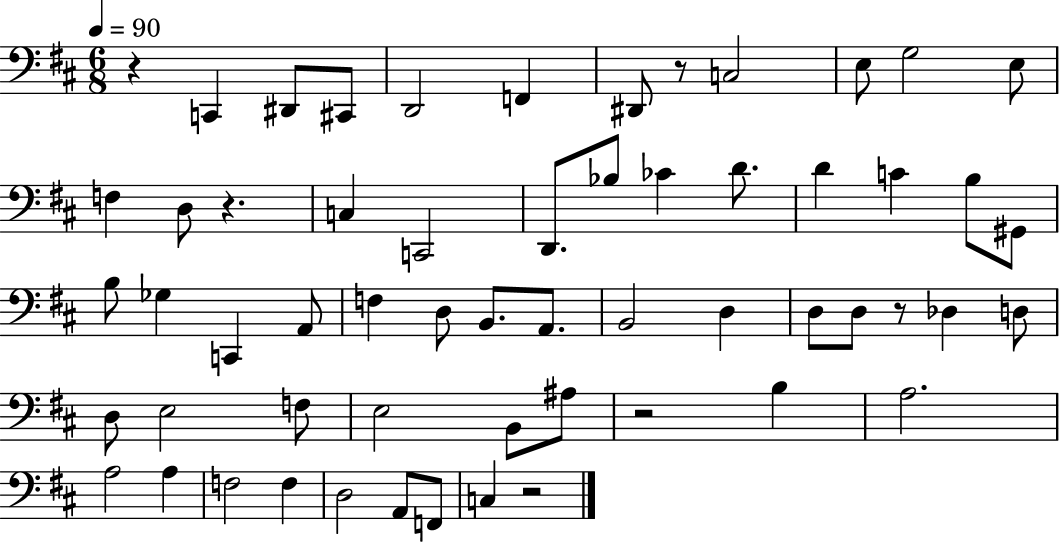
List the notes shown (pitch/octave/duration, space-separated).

R/q C2/q D#2/e C#2/e D2/h F2/q D#2/e R/e C3/h E3/e G3/h E3/e F3/q D3/e R/q. C3/q C2/h D2/e. Bb3/e Cb4/q D4/e. D4/q C4/q B3/e G#2/e B3/e Gb3/q C2/q A2/e F3/q D3/e B2/e. A2/e. B2/h D3/q D3/e D3/e R/e Db3/q D3/e D3/e E3/h F3/e E3/h B2/e A#3/e R/h B3/q A3/h. A3/h A3/q F3/h F3/q D3/h A2/e F2/e C3/q R/h